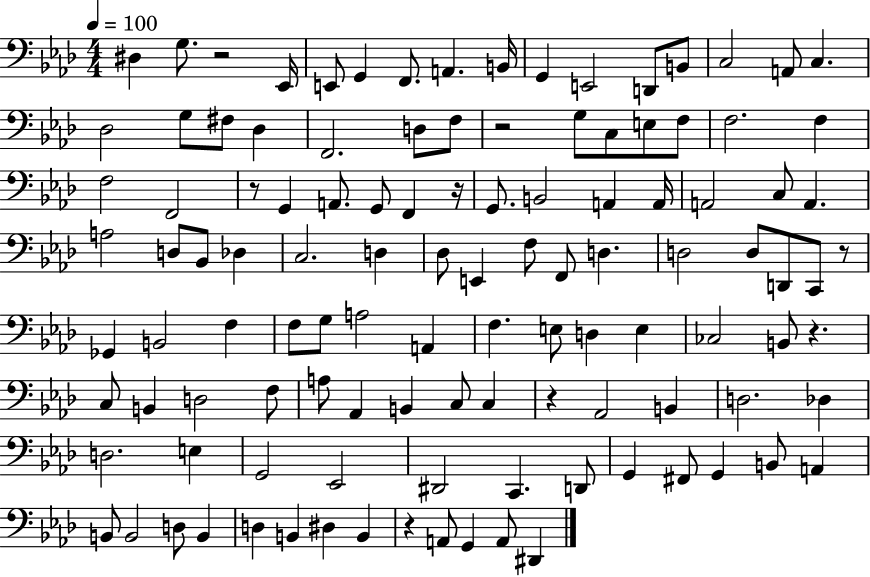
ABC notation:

X:1
T:
M:4/4
L:1/8
Q:1/4=100
K:Ab clef=bass
^D,2 G,3/2 z4 E,,/2 | =E,, G,,2 F,,3/2 =A,,3 =B,,/2 | G,,2 =E,,4 =D,, =B,, | C,4 =A,, C,3 |
D,4 G, ^F, D,2 | F,,6 =D, F, | z4 G, C, =E, F, | F,6 F,2 |
F,4 F,,4 | z G,,2 =A,,3/2 G,, F,,2 z/2 | G,,3/2 =B,,4 =A,,2 =A,,/2 | =A,,4 C, =A,,3 |
=A,4 =D, B,, _D,2 | C,6 =D,2 | D, =E,,2 F, F,, =D,3 | =D,4 =D, =D,, C,, z |
_G,,2 =B,,4 F,2 | F, G, =A,4 =A,,2 | F,3 =E, =D,2 =E,2 | _C,4 =B,, z3 |
C, =B,,2 =D,4 F, | =A, _A,,2 =B,,2 C, C,2 | z2 A,,4 =B,,2 | =D,6 _D,2 |
=D,6 =E,2 | G,,4 E,,4 | ^D,,4 C,,3 =D,, | G,,2 ^F,, G,,2 =B,, =A,,2 |
=B,, =B,,4 =D, =B,,2 | =D,2 =B,,2 ^D,2 =B,,2 | z2 =A,, G,,2 =A,, ^D,,2 |]